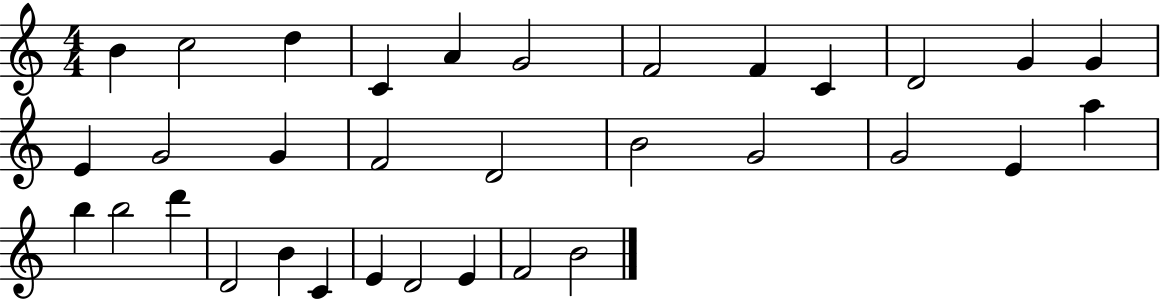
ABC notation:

X:1
T:
M:4/4
L:1/8
K:C
B2 c4 d2 | C2 A2 G4 | F4 F2 C2 | D4 G2 G2 |
E2 G4 G2 | F4 D4 | B4 G4 | G4 E2 a2 |
b2 b4 d'2 | D4 B2 C2 | E2 D4 E2 | F4 B4 |]